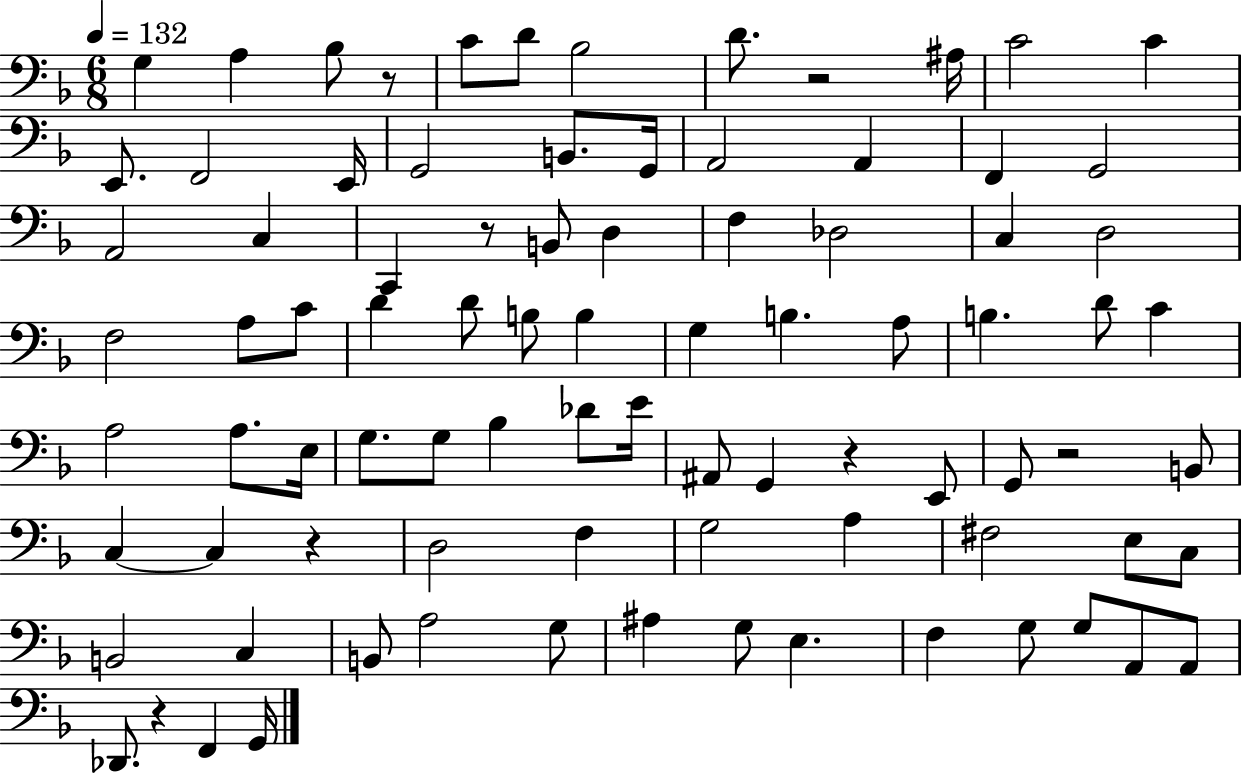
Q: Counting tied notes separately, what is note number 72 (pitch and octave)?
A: E3